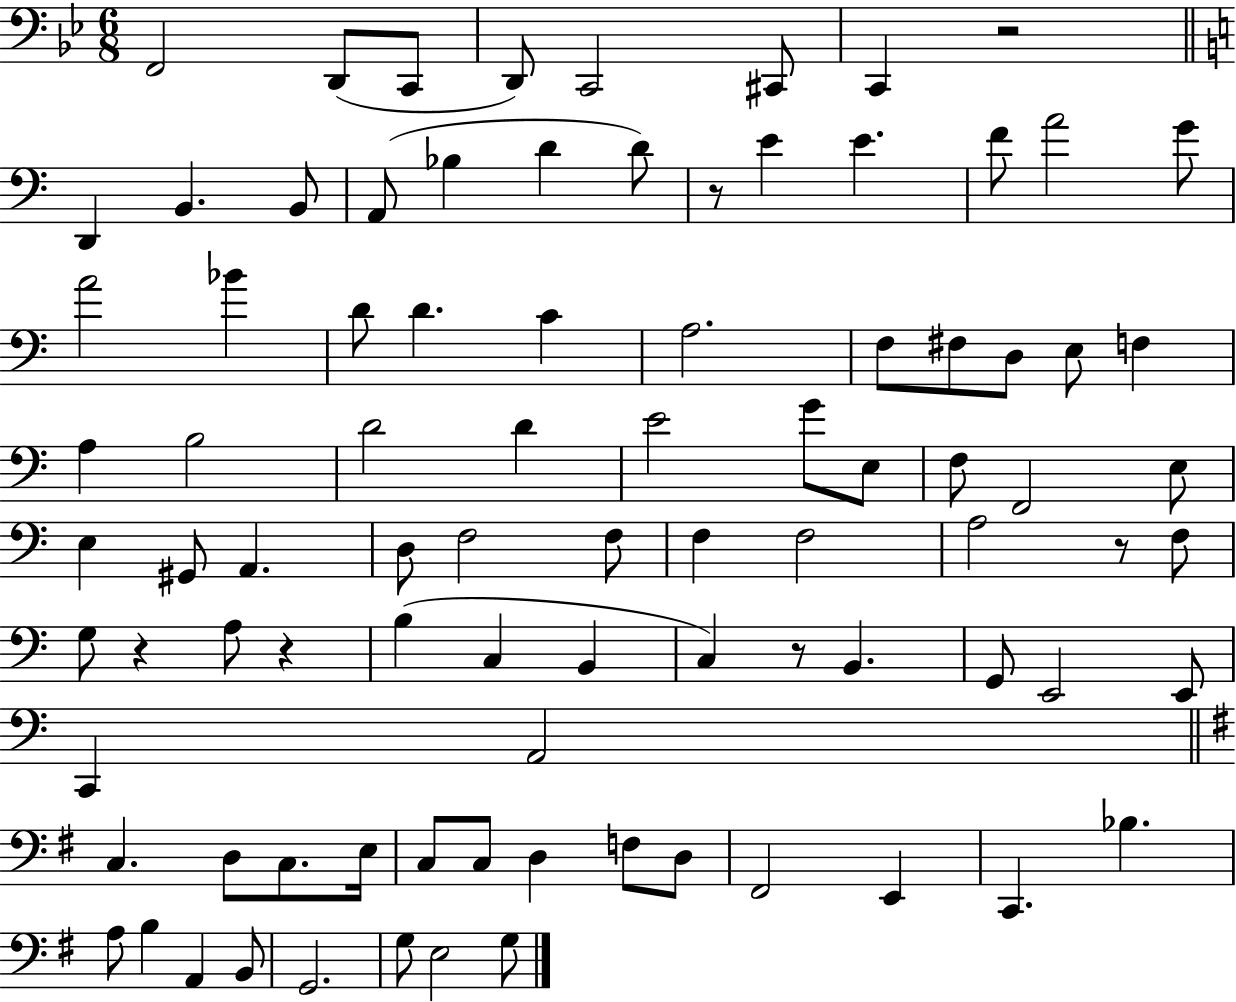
F2/h D2/e C2/e D2/e C2/h C#2/e C2/q R/h D2/q B2/q. B2/e A2/e Bb3/q D4/q D4/e R/e E4/q E4/q. F4/e A4/h G4/e A4/h Bb4/q D4/e D4/q. C4/q A3/h. F3/e F#3/e D3/e E3/e F3/q A3/q B3/h D4/h D4/q E4/h G4/e E3/e F3/e F2/h E3/e E3/q G#2/e A2/q. D3/e F3/h F3/e F3/q F3/h A3/h R/e F3/e G3/e R/q A3/e R/q B3/q C3/q B2/q C3/q R/e B2/q. G2/e E2/h E2/e C2/q A2/h C3/q. D3/e C3/e. E3/s C3/e C3/e D3/q F3/e D3/e F#2/h E2/q C2/q. Bb3/q. A3/e B3/q A2/q B2/e G2/h. G3/e E3/h G3/e